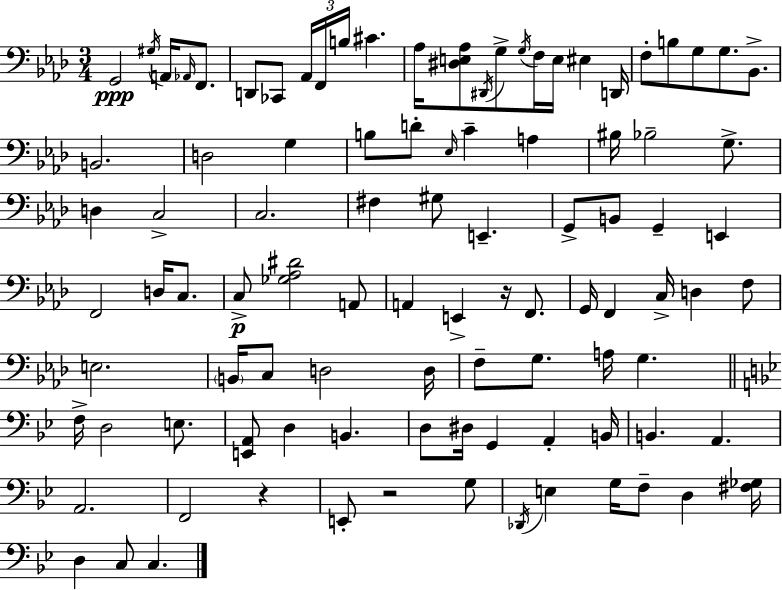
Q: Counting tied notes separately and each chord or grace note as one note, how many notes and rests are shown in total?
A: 98